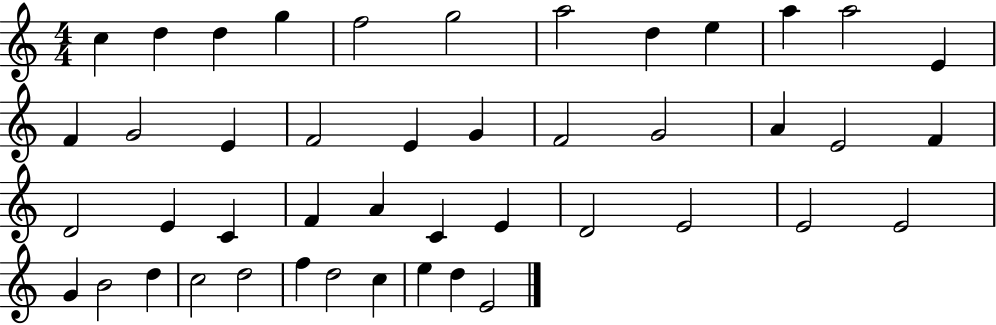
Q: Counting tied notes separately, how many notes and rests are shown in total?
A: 45